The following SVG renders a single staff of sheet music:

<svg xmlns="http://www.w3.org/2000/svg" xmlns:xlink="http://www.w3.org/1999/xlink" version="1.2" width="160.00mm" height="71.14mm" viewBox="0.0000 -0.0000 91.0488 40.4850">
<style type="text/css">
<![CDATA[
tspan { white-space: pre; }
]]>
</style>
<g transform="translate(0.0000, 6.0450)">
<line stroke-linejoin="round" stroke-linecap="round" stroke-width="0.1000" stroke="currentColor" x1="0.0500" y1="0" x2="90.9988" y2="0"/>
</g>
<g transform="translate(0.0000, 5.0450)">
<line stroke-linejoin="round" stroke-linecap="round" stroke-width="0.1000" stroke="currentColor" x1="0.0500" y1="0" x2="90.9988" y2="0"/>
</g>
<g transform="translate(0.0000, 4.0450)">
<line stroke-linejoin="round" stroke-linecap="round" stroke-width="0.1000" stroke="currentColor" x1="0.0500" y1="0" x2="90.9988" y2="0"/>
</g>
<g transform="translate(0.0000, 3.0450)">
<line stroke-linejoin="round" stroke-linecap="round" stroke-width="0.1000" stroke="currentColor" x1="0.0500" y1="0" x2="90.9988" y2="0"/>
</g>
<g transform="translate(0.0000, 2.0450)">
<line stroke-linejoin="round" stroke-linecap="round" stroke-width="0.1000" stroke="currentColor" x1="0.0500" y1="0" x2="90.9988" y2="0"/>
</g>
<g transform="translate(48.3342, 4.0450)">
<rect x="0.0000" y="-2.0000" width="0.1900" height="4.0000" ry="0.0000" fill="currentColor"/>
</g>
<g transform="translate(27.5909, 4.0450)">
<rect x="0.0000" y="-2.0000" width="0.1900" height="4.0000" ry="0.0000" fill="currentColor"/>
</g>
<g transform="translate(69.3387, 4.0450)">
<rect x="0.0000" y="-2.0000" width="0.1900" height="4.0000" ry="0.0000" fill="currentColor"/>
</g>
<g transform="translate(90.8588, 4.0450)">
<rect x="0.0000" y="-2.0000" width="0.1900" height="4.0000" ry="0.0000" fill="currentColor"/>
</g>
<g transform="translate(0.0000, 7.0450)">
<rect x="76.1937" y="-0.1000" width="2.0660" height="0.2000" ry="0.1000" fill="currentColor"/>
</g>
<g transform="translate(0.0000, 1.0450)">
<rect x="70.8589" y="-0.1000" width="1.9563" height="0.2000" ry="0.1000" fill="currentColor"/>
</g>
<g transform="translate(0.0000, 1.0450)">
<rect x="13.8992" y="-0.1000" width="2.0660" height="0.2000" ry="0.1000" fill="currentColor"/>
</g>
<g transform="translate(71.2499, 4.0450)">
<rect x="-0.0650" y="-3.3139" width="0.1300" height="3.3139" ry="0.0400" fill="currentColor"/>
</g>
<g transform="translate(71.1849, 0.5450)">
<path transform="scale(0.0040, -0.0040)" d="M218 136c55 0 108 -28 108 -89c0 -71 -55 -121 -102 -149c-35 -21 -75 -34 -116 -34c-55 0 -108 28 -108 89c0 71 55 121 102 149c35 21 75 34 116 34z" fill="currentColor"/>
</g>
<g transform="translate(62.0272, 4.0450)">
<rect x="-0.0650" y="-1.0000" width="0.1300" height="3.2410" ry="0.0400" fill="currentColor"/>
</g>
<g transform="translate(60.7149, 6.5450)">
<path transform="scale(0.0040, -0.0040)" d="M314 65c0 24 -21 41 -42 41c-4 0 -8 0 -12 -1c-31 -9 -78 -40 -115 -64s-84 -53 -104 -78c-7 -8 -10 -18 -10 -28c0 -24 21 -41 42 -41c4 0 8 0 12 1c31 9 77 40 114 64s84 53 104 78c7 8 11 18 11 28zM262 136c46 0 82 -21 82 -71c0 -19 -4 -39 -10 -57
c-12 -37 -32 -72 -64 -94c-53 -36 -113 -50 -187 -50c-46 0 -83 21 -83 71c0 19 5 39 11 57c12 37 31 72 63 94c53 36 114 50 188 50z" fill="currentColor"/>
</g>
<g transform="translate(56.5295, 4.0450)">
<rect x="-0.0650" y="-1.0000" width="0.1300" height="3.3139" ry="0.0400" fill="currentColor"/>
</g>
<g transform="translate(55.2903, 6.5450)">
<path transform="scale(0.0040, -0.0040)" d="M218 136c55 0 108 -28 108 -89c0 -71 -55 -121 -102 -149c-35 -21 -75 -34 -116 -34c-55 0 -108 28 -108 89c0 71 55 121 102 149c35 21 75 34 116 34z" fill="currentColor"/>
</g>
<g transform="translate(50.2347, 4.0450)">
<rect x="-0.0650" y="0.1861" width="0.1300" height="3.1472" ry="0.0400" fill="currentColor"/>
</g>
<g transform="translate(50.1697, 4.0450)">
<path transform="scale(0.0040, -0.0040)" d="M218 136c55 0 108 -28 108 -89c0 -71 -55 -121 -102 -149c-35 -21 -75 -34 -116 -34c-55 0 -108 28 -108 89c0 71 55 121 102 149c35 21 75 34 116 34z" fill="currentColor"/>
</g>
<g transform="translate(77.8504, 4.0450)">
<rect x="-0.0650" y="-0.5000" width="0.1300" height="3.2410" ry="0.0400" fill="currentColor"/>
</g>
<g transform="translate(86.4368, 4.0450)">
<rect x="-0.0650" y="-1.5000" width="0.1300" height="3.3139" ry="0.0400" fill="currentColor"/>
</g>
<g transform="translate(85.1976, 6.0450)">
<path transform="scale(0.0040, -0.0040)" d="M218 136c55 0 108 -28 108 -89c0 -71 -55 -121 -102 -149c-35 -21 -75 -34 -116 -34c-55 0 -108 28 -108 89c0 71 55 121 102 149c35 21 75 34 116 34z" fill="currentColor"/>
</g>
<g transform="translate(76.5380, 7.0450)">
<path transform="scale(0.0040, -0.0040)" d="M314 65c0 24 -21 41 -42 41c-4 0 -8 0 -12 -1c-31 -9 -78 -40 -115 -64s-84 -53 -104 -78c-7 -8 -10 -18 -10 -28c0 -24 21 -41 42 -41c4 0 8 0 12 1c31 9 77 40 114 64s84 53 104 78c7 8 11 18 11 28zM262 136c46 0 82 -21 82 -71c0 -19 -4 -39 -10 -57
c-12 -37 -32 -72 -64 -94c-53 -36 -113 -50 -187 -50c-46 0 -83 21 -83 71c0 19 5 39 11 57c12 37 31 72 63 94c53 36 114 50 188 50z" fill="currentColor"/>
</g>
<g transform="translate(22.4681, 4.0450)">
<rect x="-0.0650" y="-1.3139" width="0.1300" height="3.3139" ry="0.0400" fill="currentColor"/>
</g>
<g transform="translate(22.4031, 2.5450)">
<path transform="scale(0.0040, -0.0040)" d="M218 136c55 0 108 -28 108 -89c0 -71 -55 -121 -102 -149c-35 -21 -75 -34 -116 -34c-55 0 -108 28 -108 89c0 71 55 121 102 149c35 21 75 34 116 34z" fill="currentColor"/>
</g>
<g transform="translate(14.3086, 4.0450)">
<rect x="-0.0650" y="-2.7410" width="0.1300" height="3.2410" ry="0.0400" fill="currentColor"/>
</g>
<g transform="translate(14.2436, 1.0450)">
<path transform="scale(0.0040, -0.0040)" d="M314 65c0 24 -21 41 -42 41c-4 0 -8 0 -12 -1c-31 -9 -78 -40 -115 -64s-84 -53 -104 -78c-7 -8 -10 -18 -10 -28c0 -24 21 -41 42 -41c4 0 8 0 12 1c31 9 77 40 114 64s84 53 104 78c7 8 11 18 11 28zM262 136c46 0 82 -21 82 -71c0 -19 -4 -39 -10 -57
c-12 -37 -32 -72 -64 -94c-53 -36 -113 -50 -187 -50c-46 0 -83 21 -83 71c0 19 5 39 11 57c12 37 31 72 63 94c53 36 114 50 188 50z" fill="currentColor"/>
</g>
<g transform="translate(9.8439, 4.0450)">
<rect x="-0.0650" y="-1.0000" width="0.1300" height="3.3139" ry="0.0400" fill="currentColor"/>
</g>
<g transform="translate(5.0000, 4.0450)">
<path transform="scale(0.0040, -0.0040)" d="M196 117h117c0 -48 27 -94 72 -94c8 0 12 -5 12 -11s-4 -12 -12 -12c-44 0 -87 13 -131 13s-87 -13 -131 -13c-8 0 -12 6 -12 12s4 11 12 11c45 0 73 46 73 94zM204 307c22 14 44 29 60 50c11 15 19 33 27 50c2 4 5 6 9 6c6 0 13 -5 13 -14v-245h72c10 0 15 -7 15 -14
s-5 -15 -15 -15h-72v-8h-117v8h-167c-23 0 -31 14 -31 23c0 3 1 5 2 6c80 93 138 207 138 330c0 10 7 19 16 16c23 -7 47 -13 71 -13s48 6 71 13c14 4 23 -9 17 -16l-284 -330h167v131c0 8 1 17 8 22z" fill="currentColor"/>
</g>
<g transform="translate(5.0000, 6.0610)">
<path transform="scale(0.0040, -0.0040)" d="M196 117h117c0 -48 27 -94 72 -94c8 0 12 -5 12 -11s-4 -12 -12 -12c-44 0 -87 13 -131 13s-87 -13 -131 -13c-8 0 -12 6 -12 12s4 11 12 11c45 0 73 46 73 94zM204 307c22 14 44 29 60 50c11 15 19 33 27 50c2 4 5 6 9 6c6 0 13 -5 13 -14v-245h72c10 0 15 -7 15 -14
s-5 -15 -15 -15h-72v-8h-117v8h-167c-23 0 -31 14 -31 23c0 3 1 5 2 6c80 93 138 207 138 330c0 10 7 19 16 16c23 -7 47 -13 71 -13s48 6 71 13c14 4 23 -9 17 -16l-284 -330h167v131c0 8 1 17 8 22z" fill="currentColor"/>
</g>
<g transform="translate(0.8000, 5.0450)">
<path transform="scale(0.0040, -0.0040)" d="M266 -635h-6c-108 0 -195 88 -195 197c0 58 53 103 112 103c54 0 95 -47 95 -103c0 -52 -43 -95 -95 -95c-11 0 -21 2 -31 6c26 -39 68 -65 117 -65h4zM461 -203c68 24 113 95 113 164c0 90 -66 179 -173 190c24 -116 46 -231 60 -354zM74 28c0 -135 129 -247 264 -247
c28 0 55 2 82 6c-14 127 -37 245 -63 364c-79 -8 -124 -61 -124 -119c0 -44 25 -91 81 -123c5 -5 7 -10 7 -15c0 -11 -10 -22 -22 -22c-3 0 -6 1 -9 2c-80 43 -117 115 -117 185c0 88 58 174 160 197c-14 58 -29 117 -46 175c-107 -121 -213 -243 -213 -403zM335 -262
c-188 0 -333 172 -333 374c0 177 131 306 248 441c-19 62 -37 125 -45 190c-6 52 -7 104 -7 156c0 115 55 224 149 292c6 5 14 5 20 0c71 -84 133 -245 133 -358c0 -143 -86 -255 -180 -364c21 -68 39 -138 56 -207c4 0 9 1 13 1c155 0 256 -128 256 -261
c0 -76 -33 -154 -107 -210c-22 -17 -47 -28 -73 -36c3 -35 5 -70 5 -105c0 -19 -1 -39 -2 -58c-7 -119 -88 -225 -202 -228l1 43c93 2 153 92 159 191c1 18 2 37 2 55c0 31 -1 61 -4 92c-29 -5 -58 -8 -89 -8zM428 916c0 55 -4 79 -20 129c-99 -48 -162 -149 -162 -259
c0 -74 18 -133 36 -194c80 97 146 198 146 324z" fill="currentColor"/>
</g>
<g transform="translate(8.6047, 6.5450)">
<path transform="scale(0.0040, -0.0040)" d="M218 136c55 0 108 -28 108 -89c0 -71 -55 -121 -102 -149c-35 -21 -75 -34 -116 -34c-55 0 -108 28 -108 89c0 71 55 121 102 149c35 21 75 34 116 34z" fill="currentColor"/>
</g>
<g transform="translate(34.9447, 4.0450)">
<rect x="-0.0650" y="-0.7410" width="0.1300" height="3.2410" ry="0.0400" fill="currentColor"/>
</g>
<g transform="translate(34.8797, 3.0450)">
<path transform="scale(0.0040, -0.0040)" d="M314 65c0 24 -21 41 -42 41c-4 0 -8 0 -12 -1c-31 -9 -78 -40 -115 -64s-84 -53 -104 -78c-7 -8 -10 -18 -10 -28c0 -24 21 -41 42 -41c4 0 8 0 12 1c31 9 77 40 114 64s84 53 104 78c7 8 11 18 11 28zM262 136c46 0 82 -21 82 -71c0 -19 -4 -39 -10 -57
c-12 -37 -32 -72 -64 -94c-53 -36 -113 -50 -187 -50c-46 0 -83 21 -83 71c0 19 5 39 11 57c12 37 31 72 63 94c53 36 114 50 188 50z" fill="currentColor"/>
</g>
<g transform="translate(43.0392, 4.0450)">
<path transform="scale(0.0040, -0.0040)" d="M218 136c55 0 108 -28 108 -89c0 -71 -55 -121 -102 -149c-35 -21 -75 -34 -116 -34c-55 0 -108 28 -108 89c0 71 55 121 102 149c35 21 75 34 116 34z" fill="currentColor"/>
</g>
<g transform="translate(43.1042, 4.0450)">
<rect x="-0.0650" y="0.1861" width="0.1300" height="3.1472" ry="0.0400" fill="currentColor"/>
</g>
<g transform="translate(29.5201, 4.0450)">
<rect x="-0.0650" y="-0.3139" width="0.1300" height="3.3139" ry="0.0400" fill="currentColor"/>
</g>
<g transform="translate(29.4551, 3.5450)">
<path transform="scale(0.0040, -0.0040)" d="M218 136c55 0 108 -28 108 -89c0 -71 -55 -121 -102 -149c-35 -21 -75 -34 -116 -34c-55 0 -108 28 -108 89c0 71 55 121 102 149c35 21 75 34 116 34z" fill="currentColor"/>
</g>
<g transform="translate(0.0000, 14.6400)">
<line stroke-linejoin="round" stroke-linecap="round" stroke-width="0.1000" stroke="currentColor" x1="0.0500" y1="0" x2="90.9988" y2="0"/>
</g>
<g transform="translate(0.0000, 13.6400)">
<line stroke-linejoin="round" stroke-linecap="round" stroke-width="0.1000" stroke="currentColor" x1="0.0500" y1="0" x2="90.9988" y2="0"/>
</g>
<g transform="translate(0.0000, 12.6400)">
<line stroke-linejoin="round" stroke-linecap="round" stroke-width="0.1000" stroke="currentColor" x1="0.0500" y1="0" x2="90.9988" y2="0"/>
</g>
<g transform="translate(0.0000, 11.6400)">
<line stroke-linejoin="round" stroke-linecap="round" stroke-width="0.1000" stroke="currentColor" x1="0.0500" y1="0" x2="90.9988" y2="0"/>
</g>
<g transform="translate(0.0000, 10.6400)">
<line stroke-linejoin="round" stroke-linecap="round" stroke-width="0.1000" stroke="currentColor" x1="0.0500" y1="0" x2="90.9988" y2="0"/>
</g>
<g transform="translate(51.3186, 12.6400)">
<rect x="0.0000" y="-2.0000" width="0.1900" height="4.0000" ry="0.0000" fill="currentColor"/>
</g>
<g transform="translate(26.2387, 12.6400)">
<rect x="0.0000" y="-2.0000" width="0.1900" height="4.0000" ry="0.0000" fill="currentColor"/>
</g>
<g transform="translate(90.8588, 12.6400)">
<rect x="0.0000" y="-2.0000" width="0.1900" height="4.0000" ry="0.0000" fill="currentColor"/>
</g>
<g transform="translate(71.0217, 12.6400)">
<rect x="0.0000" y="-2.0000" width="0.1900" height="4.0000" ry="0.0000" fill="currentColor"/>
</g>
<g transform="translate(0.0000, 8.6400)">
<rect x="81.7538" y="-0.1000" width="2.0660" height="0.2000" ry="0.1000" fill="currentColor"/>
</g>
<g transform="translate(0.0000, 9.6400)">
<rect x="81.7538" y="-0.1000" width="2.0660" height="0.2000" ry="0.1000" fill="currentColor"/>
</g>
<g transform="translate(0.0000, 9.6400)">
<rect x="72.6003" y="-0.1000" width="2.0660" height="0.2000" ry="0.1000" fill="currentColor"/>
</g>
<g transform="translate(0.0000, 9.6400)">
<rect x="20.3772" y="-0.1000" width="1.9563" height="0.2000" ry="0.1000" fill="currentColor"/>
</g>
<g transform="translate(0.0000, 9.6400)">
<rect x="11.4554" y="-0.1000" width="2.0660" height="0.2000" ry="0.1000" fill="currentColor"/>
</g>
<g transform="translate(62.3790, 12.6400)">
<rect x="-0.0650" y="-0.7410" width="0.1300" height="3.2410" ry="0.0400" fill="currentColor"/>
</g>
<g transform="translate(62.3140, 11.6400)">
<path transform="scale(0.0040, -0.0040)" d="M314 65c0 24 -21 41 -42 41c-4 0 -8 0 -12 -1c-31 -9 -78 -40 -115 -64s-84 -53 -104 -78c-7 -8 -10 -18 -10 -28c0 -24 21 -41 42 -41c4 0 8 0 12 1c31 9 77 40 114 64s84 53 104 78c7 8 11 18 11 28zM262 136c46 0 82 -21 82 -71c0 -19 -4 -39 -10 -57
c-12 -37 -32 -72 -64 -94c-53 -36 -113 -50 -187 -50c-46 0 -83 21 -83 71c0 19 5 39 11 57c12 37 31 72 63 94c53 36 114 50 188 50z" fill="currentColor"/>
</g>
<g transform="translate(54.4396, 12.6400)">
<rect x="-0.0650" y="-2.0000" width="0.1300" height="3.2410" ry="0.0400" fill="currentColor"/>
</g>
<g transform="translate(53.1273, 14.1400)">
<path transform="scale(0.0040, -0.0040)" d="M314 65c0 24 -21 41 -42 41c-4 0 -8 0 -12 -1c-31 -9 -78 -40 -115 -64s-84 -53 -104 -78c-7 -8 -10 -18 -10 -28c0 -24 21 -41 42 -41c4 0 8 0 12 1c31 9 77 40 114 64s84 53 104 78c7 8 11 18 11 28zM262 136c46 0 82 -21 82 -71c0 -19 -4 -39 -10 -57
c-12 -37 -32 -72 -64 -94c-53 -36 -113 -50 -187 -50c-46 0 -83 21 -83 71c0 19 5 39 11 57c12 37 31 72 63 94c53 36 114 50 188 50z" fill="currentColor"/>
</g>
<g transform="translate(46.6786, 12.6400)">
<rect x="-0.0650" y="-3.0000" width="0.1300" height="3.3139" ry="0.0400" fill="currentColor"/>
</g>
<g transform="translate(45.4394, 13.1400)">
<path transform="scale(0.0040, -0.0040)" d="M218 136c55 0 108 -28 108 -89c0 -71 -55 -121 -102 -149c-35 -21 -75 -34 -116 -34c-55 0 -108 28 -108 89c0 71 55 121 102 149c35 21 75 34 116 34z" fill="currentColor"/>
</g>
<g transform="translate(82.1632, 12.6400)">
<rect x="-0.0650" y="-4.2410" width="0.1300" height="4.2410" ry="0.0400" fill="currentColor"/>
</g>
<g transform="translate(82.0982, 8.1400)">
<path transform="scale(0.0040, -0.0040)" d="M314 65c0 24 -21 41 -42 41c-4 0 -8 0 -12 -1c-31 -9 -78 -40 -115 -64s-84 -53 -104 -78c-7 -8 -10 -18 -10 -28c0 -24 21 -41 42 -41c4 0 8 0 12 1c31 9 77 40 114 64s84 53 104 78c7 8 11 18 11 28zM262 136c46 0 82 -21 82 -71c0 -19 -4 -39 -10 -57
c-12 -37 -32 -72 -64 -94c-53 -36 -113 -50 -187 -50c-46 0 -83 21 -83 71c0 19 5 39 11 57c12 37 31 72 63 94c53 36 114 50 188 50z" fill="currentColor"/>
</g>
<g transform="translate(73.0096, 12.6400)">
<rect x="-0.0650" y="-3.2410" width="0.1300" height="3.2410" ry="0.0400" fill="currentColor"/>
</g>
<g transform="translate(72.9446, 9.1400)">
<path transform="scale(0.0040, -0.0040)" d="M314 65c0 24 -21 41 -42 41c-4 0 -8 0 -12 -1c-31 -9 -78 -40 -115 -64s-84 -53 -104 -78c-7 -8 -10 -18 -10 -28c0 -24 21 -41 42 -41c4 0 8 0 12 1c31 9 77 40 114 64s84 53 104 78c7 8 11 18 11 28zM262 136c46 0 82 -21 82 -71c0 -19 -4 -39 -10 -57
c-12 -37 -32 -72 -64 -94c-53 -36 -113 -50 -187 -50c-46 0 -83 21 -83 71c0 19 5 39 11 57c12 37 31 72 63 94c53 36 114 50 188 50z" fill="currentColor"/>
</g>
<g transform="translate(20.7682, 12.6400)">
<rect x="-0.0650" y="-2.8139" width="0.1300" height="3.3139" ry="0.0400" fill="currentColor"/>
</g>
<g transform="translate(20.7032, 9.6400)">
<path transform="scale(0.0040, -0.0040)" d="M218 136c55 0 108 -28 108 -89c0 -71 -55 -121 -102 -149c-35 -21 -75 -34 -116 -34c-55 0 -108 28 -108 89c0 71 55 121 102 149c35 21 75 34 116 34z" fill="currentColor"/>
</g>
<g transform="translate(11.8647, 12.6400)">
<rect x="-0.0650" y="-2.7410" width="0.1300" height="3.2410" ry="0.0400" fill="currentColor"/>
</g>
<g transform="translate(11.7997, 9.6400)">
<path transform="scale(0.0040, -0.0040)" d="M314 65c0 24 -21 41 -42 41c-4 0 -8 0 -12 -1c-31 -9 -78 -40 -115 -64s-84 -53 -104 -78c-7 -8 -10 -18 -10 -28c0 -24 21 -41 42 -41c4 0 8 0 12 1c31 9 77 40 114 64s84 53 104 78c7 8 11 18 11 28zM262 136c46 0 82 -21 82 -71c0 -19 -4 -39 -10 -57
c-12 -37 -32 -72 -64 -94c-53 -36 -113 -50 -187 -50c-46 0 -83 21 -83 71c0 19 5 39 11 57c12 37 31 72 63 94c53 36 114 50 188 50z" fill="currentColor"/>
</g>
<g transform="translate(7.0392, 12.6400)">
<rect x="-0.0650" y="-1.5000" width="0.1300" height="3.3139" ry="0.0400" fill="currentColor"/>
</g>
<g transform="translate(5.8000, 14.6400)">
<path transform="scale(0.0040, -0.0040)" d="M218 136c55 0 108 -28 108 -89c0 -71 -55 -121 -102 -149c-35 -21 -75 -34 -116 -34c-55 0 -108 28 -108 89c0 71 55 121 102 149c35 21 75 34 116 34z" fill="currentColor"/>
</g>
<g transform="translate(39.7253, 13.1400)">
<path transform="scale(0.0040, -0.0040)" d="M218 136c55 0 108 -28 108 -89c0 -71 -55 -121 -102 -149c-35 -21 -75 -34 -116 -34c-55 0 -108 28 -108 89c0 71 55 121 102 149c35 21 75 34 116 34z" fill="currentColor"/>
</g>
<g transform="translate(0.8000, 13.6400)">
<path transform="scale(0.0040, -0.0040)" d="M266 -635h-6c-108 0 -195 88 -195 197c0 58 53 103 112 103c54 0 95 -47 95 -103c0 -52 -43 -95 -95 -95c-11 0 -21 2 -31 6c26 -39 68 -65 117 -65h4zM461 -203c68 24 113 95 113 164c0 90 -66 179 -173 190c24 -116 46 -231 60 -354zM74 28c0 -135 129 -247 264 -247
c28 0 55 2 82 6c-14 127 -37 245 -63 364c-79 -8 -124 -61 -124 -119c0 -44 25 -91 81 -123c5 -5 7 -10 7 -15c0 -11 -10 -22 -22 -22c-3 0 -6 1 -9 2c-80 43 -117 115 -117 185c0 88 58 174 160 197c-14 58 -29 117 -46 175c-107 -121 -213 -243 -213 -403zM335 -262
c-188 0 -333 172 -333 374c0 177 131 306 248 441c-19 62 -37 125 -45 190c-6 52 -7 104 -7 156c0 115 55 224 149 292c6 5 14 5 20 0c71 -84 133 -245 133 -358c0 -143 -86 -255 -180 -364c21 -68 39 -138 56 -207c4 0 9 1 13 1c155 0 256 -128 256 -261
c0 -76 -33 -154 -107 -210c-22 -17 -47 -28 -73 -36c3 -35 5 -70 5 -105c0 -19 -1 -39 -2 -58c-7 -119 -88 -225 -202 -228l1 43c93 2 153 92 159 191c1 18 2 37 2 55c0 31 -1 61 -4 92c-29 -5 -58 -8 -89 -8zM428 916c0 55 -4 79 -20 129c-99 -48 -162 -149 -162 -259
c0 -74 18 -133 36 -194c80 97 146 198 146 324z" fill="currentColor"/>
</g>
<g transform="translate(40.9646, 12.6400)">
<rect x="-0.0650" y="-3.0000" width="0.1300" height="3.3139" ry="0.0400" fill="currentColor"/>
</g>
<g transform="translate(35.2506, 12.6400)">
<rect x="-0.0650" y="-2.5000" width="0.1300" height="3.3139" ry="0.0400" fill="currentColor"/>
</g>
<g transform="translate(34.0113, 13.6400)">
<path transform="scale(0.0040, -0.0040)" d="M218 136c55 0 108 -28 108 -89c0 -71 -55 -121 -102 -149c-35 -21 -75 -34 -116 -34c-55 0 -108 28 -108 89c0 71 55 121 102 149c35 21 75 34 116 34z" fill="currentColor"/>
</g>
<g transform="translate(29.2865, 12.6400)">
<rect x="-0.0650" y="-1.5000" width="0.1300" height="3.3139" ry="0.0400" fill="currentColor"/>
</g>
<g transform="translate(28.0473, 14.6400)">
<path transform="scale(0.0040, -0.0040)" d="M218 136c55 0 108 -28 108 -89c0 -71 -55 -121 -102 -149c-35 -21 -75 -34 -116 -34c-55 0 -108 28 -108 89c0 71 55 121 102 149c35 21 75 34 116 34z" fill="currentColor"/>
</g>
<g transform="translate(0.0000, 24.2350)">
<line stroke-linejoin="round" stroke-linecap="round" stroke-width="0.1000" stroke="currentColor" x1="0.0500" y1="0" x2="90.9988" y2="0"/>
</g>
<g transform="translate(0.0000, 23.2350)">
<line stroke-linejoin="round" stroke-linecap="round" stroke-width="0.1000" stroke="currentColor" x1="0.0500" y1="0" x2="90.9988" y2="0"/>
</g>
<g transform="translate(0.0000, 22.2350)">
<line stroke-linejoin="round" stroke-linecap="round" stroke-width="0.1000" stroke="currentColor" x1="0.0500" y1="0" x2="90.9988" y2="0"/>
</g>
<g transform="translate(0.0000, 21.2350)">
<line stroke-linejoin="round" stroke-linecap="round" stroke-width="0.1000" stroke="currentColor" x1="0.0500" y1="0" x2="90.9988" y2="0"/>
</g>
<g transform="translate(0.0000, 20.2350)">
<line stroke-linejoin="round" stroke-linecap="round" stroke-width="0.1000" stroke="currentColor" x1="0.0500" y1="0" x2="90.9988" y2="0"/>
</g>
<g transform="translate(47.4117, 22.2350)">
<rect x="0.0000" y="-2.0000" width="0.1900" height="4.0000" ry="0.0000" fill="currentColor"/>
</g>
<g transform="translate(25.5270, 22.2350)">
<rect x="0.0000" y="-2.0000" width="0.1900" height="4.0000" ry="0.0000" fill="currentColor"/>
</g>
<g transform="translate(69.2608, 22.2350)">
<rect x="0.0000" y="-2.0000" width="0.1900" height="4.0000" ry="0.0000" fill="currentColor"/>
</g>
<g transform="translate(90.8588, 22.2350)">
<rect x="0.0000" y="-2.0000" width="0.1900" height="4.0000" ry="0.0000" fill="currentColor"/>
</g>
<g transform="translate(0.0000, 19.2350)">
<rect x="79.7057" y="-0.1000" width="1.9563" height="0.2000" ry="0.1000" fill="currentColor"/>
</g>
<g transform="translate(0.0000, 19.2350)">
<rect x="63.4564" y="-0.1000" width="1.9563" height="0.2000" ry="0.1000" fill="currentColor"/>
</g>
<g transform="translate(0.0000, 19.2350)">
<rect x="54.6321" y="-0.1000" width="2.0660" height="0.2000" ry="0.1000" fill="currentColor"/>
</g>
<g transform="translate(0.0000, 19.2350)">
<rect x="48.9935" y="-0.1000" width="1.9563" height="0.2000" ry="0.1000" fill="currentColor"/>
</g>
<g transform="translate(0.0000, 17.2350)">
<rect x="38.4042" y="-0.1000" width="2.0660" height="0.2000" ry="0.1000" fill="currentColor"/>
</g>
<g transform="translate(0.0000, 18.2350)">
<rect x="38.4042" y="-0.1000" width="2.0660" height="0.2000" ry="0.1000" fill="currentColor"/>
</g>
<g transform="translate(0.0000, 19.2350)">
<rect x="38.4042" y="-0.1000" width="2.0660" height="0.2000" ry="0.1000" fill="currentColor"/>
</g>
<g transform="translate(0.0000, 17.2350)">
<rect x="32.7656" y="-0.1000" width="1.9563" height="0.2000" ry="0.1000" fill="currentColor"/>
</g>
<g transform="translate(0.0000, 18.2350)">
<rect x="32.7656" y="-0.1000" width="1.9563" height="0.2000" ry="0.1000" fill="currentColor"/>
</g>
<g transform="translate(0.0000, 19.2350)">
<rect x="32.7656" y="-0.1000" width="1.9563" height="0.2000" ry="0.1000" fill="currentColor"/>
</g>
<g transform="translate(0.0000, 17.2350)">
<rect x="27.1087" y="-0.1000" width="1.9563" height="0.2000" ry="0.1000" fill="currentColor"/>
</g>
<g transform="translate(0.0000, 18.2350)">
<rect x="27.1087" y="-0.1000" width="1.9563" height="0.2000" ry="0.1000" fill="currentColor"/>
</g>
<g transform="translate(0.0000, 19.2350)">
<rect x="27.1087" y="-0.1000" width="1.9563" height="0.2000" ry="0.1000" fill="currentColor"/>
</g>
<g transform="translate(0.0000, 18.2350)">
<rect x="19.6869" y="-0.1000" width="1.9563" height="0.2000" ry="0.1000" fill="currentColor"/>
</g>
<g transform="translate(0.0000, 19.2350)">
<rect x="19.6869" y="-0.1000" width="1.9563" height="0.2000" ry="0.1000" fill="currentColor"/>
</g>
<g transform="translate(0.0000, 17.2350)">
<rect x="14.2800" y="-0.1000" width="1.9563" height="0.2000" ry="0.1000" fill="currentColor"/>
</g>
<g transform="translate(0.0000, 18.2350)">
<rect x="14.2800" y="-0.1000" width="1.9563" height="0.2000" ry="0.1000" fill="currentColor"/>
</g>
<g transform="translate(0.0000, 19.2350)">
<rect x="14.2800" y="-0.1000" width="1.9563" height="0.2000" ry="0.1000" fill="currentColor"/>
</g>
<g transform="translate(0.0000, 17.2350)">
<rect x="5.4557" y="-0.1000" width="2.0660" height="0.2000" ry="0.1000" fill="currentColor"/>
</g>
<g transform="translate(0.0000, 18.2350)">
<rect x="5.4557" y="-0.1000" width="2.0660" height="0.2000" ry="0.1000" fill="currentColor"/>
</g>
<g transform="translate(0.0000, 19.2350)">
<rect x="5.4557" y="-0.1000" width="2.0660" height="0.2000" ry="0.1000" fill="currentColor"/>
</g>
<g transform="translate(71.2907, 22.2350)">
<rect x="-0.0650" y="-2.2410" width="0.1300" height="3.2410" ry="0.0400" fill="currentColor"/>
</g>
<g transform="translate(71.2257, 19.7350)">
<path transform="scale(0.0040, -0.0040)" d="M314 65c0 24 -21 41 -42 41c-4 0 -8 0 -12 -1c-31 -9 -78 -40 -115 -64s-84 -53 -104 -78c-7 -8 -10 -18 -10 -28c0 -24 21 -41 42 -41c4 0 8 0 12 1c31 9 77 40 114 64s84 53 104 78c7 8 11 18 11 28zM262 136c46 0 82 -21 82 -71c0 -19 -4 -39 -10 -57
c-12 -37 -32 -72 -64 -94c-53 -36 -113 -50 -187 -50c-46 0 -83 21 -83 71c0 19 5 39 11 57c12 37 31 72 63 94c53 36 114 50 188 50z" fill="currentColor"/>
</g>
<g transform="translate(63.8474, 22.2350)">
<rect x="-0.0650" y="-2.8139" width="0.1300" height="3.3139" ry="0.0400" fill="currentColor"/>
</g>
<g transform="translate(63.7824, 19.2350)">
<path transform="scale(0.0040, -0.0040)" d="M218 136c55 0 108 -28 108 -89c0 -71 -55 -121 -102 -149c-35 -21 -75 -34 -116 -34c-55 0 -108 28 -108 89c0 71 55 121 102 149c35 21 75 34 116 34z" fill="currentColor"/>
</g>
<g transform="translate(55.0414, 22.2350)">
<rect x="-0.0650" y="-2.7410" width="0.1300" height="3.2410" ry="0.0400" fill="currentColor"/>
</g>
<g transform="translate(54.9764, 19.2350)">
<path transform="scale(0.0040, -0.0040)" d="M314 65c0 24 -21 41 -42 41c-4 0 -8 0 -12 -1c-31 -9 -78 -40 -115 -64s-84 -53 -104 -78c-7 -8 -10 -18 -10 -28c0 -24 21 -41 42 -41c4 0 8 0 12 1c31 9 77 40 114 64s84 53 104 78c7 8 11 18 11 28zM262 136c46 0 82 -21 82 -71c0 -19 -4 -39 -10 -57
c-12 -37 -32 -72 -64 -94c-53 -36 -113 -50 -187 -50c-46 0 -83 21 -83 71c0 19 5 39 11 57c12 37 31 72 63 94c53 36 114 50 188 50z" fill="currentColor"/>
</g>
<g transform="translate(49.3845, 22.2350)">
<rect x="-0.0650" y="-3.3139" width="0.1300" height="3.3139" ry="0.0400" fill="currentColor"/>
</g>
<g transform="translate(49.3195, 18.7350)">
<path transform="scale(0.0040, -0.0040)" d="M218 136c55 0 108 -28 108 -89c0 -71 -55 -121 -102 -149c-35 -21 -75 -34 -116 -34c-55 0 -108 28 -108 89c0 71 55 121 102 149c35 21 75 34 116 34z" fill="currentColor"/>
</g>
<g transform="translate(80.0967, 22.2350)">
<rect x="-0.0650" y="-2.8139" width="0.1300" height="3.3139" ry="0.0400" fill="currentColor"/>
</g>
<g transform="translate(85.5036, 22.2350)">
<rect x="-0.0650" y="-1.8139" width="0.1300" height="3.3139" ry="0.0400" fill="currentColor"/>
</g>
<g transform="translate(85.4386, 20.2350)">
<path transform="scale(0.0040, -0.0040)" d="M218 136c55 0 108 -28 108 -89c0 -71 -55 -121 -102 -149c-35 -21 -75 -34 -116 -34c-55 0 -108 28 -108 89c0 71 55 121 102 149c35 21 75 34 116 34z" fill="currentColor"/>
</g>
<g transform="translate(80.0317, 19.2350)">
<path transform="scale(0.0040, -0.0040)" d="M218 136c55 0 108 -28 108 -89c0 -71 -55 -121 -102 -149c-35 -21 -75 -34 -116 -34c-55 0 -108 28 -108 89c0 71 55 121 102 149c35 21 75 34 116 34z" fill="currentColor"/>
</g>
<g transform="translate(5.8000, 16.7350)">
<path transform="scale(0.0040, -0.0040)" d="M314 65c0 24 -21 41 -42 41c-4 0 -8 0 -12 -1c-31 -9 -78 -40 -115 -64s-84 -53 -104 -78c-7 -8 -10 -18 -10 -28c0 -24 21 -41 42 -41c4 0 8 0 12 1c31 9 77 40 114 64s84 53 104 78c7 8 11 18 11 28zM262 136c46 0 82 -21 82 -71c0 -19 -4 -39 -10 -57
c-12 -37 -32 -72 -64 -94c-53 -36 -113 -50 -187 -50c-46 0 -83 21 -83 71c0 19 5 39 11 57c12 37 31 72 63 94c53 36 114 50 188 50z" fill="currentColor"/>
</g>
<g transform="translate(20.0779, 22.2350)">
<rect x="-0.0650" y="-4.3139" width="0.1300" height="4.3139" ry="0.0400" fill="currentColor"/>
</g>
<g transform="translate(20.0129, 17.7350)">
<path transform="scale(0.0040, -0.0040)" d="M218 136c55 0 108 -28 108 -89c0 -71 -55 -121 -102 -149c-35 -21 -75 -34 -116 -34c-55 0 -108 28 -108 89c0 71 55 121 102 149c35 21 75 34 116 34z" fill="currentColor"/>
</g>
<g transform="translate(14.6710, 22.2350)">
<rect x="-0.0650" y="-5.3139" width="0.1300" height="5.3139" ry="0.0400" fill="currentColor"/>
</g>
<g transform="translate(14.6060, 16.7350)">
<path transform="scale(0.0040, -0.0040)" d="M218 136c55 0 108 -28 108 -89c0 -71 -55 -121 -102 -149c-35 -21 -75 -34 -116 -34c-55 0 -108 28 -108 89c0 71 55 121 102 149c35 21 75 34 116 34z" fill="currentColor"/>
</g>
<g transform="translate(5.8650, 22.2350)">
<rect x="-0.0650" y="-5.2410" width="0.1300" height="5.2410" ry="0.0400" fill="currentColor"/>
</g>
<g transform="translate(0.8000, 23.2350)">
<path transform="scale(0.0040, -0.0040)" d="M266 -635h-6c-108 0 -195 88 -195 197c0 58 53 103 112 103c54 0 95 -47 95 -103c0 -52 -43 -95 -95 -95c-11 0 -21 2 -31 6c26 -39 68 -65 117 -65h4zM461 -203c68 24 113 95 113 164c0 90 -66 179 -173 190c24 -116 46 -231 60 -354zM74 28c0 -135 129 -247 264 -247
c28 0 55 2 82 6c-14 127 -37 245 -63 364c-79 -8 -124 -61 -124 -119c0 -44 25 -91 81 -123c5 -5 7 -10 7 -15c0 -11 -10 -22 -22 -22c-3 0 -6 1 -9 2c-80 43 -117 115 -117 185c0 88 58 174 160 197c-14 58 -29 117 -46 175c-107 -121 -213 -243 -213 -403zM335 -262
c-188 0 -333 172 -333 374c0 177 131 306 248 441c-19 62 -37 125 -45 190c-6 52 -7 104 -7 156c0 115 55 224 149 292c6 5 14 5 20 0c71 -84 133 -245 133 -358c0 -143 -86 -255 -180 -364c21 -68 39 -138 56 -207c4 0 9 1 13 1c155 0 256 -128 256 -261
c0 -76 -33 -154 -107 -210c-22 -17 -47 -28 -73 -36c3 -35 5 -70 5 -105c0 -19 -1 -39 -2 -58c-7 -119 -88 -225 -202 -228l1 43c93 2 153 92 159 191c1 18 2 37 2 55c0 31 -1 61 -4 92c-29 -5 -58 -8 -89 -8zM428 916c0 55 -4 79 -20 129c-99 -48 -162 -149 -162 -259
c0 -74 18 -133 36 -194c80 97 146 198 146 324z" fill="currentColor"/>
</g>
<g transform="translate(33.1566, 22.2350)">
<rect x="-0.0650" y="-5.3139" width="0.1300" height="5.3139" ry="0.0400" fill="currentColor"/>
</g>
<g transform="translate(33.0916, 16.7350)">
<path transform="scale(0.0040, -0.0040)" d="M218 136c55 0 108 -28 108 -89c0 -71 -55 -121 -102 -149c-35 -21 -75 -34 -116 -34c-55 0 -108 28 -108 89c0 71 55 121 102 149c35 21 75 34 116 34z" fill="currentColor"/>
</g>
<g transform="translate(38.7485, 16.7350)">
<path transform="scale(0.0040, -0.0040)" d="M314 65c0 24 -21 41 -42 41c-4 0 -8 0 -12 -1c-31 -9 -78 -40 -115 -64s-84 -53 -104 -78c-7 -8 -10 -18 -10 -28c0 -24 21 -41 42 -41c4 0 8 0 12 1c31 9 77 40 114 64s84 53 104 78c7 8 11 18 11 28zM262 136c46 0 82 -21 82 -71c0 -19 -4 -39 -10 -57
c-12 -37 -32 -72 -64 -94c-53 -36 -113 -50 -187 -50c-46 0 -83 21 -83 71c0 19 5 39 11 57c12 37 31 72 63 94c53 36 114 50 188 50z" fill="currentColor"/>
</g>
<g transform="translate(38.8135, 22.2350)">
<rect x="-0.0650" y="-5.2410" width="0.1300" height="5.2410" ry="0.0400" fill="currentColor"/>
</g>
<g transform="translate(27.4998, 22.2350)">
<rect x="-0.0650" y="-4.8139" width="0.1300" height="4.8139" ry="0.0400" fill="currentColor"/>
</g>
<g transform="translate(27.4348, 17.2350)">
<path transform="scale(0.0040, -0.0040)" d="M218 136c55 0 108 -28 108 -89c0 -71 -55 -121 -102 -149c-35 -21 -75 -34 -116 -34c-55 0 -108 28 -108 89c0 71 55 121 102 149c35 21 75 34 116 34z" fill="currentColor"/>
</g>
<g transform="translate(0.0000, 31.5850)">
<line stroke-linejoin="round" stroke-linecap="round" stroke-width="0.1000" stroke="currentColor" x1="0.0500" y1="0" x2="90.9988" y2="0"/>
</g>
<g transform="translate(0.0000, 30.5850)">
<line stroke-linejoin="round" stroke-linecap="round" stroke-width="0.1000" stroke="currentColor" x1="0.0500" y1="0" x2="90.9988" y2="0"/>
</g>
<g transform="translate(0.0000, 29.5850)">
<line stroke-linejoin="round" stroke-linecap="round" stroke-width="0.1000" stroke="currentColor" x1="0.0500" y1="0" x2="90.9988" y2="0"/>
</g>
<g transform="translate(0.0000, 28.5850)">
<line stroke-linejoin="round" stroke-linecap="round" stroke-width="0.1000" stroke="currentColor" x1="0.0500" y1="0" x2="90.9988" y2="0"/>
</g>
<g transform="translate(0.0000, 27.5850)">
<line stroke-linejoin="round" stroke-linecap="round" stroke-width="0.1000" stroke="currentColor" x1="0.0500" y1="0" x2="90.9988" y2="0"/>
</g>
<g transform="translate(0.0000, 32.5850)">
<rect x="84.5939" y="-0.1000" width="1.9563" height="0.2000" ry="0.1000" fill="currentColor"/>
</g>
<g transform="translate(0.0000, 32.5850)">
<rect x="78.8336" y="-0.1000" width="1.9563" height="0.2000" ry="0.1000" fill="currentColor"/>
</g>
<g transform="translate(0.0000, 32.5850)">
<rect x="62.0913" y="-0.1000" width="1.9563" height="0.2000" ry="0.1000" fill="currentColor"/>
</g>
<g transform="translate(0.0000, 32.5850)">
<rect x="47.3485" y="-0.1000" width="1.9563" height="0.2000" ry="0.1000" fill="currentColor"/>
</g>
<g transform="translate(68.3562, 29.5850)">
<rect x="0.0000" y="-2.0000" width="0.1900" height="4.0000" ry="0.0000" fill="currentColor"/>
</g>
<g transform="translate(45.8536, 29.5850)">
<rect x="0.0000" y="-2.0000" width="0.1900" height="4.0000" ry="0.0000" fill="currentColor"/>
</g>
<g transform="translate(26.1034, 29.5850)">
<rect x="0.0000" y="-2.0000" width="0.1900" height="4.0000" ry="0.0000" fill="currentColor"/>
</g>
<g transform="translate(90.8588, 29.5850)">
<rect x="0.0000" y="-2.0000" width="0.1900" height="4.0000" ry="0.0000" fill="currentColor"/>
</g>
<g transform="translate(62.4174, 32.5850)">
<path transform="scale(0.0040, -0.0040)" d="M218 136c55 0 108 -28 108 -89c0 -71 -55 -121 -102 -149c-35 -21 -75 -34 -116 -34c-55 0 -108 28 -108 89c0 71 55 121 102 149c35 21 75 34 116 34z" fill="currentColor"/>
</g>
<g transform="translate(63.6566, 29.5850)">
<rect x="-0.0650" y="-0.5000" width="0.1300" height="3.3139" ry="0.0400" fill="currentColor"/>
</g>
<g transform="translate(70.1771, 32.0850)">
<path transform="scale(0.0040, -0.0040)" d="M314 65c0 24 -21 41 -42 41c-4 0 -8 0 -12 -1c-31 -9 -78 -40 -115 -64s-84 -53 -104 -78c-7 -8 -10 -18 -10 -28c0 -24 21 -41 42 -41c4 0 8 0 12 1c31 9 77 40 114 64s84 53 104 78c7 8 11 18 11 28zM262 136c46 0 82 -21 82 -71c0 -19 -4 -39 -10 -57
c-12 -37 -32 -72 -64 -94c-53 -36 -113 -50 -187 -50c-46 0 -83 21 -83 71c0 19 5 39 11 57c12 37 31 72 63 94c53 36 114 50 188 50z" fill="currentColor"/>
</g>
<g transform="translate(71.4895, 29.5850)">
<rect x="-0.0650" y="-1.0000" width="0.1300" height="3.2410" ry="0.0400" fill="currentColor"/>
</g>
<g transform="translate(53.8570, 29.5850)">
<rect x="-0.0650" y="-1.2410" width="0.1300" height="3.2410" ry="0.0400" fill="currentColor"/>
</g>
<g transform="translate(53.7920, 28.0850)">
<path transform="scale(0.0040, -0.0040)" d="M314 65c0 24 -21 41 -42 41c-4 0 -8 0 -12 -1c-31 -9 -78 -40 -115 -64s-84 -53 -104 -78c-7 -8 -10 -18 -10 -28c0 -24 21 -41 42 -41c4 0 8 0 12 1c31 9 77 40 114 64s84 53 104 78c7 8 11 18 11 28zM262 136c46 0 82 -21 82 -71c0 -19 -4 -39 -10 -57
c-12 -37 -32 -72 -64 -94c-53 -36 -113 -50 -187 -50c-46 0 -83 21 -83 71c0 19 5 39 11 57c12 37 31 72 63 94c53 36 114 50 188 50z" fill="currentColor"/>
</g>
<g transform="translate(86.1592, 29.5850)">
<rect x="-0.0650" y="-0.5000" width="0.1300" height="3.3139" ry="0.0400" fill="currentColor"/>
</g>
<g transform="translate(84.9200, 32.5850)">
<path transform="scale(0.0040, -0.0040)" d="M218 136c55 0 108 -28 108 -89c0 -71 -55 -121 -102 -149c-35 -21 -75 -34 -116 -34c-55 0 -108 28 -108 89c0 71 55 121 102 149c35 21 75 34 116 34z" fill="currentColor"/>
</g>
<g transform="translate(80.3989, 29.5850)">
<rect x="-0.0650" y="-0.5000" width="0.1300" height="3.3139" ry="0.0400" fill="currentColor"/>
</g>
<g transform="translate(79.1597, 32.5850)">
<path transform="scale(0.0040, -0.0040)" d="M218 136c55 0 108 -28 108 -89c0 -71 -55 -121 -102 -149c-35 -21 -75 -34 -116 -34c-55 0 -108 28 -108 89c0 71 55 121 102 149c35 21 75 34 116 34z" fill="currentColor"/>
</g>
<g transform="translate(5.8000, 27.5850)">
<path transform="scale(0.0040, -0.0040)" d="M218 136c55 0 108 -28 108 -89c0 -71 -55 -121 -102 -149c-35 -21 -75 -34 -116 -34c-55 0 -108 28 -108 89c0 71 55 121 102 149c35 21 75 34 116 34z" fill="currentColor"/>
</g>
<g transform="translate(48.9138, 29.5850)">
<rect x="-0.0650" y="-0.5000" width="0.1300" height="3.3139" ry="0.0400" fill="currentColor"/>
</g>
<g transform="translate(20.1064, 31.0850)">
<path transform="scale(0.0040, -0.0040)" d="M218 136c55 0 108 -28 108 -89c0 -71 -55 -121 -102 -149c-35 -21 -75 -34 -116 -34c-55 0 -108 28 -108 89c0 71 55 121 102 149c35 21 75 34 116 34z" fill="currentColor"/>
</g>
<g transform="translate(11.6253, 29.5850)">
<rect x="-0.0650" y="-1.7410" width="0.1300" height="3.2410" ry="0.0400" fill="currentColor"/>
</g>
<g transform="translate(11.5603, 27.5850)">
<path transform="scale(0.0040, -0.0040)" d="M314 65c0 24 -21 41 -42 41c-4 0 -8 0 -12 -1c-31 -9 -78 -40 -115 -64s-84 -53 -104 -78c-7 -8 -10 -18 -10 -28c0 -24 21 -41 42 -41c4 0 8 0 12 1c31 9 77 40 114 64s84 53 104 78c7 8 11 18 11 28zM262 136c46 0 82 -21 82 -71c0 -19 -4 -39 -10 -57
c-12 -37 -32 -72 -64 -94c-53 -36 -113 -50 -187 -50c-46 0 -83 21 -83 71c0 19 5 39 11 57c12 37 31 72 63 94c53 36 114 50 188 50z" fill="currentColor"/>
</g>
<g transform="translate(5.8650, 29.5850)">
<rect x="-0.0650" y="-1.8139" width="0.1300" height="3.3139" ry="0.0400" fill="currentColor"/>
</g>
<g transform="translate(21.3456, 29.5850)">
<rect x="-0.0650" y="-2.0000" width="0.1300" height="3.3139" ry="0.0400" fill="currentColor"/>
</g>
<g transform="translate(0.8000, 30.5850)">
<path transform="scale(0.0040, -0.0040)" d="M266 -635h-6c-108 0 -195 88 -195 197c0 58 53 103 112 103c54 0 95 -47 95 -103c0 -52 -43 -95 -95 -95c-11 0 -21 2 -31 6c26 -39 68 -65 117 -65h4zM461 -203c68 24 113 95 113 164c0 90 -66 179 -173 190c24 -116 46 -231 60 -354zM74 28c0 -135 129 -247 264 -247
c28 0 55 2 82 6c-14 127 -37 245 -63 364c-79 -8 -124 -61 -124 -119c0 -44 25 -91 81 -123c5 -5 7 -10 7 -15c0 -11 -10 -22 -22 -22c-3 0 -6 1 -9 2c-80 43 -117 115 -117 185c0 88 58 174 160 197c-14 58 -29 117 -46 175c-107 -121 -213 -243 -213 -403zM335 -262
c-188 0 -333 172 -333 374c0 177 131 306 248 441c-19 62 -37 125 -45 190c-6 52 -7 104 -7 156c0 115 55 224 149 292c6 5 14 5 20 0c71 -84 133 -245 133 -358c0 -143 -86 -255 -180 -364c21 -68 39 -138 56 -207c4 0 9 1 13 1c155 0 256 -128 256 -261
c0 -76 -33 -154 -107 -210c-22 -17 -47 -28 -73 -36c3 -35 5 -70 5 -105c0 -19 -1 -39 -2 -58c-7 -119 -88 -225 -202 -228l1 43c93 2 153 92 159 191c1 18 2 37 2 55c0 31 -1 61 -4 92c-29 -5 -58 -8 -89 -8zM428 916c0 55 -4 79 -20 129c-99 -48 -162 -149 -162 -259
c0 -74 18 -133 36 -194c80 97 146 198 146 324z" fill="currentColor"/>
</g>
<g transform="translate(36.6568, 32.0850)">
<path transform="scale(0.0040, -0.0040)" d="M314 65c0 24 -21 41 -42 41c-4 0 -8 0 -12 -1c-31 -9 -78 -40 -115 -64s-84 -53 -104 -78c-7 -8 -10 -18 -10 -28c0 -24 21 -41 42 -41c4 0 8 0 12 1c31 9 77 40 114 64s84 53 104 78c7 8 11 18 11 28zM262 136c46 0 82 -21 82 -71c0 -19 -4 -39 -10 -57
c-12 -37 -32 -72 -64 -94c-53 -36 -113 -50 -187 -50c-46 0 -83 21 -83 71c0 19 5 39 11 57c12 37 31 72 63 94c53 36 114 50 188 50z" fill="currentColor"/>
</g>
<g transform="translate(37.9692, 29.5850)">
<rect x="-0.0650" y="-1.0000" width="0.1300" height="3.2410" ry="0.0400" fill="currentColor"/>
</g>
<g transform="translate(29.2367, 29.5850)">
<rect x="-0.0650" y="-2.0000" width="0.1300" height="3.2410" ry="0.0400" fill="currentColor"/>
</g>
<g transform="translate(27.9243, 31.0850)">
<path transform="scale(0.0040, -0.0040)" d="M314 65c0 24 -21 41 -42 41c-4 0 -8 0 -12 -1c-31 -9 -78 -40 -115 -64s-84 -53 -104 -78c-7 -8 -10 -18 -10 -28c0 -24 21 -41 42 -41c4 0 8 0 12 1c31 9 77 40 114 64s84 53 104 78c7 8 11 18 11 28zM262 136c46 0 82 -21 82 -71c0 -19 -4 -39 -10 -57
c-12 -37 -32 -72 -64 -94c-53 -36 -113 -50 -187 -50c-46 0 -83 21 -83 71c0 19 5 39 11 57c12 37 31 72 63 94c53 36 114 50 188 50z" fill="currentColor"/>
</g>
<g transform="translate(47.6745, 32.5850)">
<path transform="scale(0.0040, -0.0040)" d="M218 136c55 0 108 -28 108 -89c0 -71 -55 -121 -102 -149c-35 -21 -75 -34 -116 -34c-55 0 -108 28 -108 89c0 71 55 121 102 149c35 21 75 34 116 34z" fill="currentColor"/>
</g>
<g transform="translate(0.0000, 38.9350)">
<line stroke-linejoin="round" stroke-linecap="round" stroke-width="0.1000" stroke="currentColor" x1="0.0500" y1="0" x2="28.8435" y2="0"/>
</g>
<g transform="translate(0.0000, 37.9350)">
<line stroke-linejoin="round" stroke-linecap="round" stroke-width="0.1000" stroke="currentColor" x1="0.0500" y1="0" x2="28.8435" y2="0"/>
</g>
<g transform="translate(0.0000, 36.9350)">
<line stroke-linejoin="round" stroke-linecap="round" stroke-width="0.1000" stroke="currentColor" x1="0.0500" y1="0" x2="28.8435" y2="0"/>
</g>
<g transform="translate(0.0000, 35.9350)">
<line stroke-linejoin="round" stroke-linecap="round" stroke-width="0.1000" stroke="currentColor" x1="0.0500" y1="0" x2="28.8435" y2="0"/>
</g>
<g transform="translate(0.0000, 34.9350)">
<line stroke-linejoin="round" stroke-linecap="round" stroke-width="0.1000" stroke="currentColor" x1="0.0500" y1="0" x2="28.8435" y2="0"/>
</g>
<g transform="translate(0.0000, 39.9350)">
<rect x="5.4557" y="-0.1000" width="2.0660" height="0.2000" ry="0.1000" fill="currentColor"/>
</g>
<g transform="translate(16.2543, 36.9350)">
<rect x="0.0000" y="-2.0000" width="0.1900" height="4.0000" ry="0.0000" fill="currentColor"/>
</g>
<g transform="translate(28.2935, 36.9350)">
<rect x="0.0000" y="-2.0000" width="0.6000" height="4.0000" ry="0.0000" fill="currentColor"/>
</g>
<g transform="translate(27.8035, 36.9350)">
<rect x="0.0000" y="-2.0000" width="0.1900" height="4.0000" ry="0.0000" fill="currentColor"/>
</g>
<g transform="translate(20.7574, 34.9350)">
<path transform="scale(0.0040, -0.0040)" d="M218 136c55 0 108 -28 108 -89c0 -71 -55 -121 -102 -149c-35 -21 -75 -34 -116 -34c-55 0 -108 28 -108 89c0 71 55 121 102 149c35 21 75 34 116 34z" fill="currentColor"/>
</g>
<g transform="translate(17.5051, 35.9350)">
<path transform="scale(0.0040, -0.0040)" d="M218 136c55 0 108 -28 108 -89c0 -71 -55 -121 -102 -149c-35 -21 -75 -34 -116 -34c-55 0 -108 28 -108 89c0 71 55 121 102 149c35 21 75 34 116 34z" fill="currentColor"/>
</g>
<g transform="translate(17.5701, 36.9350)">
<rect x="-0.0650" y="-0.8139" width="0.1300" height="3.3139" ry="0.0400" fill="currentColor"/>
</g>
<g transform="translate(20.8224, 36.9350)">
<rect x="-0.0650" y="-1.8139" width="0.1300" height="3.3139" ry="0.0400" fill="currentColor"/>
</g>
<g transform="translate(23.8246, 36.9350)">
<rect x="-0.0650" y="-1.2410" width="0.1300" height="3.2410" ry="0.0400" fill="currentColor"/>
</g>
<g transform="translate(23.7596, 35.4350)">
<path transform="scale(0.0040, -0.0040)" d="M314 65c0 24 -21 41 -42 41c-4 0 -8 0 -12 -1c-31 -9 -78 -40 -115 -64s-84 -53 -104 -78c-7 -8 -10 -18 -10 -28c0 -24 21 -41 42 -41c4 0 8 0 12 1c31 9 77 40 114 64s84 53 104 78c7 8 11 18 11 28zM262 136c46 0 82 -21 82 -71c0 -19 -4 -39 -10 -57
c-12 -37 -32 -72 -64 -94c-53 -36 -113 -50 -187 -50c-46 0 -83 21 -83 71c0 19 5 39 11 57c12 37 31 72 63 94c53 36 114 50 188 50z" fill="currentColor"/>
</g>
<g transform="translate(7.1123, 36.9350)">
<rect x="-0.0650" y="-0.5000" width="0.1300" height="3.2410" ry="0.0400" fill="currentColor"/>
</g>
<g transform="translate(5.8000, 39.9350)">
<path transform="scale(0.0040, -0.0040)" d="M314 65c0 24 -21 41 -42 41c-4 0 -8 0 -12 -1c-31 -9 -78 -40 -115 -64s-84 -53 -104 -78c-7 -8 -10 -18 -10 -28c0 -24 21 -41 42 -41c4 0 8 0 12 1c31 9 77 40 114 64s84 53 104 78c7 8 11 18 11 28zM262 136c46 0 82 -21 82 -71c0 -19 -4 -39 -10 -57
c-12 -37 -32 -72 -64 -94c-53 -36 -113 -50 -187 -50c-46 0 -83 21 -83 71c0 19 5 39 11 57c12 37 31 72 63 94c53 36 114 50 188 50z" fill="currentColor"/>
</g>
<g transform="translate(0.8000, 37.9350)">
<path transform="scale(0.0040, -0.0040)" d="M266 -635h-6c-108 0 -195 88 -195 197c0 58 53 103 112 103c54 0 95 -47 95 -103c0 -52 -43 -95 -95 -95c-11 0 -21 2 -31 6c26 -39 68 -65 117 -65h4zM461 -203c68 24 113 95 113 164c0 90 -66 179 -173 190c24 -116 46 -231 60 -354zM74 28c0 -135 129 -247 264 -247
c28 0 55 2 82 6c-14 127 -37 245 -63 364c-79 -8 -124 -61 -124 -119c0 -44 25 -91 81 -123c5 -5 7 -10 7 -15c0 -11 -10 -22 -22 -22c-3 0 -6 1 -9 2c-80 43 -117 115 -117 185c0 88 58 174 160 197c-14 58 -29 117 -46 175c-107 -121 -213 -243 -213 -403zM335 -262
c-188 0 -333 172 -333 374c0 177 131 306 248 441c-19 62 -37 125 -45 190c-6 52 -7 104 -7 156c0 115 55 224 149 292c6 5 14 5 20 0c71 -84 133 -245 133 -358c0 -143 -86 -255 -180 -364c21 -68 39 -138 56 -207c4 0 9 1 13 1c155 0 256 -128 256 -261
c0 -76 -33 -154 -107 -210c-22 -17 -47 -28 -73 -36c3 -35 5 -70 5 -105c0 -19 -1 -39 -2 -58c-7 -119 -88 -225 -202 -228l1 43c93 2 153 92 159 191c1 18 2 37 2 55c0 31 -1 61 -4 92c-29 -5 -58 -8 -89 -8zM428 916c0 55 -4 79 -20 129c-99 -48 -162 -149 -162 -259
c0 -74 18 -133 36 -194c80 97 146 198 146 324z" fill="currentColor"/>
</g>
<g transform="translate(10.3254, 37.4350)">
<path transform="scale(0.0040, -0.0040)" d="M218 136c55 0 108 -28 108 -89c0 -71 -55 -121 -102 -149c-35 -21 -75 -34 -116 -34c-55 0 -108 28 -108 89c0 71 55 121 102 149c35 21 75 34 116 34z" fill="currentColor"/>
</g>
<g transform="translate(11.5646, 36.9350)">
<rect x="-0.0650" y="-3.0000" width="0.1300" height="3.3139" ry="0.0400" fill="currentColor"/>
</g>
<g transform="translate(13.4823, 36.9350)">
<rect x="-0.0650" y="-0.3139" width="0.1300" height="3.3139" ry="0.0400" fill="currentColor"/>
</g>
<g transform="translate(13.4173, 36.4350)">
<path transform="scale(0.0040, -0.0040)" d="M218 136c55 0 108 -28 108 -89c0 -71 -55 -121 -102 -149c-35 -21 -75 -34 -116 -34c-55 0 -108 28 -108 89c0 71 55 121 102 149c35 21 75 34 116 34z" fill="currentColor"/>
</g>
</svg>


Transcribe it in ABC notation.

X:1
T:
M:4/4
L:1/8
K:C
D2 a4 e2 | c2 d4 B2 | B2 D2 D4 | b2 C4 E2 |
E2 a4 a2 | E2 G2 A2 A2 | F4 d4 | b4 d'4 |
f'4 f'2 d'2 | e'2 f'2 f'4 | b2 a4 a2 | g4 a2 f2 |
f2 f4 F2 | F4 D4 | C2 e4 C2 | D4 C2 C2 |
C4 A2 c2 | d2 f2 e4 |]